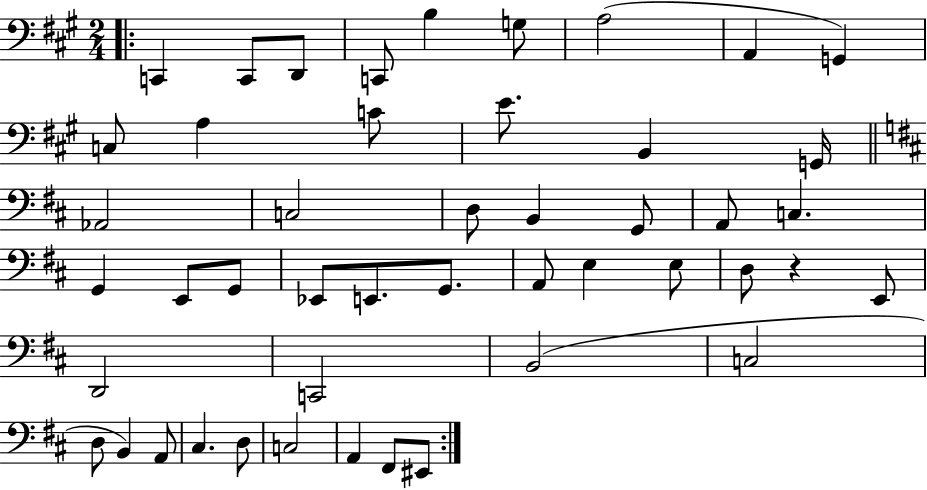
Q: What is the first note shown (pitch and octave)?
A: C2